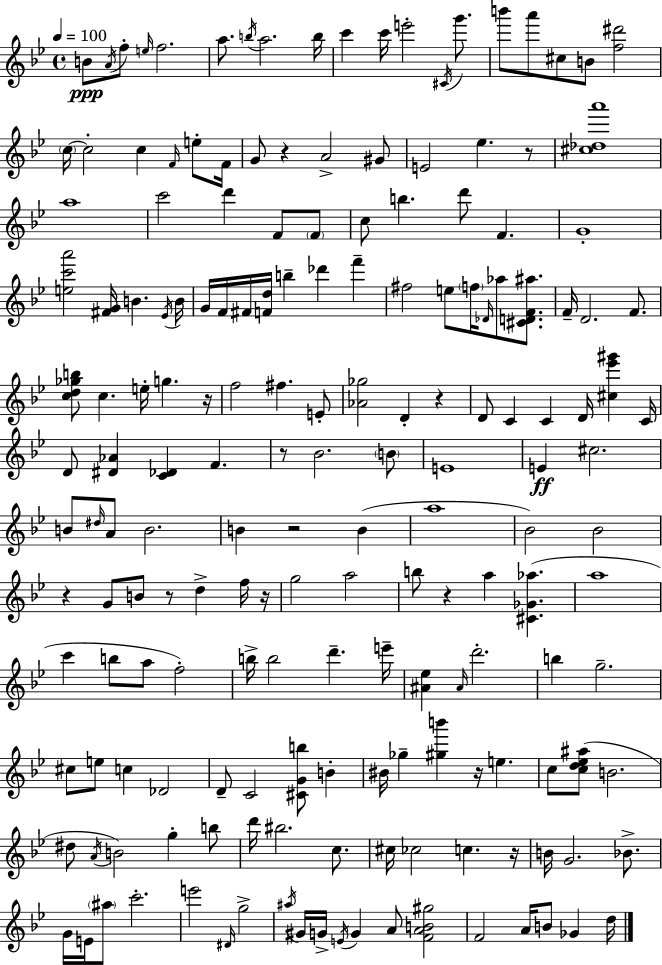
{
  \clef treble
  \time 4/4
  \defaultTimeSignature
  \key g \minor
  \tempo 4 = 100
  b'8\ppp \acciaccatura { a'16 } f''8-. \grace { e''16 } f''2. | a''8. \acciaccatura { b''16 } a''2. b''16 | c'''4 c'''16 e'''2-. \acciaccatura { cis'16 } g'''8. | b'''8 a'''8 cis''8 b'8 <f'' dis'''>2 | \break \parenthesize c''16~ c''2-. c''4 \grace { f'16 } e''8-. f'16 | g'8 r4 a'2-> gis'8 | e'2 ees''4. r8 | <cis'' des'' a'''>1 | \break a''1 | c'''2 d'''4 f'8 \parenthesize f'8 | c''8 b''4. d'''8 f'4. | g'1-. | \break <e'' c''' a'''>2 <fis' g'>16 b'4. \acciaccatura { ees'16 } b'16 | g'16 f'16 fis'16 <f' d''>16 b''4-- des'''4 f'''4-- | fis''2 e''8 \parenthesize f''16 \grace { des'16 } aes''8 <cis' d' f' ais''>8. | f'16-- d'2. f'8. | \break <c'' d'' ges'' b''>8 c''4. e''16-. g''4. r16 | f''2 fis''4. e'8-. | <aes' ges''>2 d'4-. r4 | d'8 c'4 c'4 d'16 <cis'' ees''' gis'''>4 c'16 | \break d'8 <dis' aes'>4 <c' des'>4 f'4. | r8 bes'2. \parenthesize b'8 | e'1 | e'4\ff cis''2. | \break b'8 \grace { dis''16 } a'8 b'2. | b'4 r2 b'4( | a''1 | bes'2) bes'2 | \break r4 g'8 b'8 r8 d''4-> f''16 r16 | g''2 a''2 | b''8 r4 a''4 <cis' ges' aes''>4.( | a''1 | \break c'''4 b''8 a''8 f''2-.) | b''16-> b''2 d'''4.-- e'''16-- | <ais' ees''>4 \grace { ais'16 } d'''2.-. | b''4 g''2.-- | \break cis''8 e''8 c''4 des'2 | d'8-- c'2 <cis' g' b''>8 b'4-. | bis'16 ges''4-- <gis'' b'''>4 r16 e''4. | c''8 <c'' d'' ees'' ais''>8( b'2. | \break dis''8 \acciaccatura { a'16 } b'2) g''4-. b''8 | d'''16 bis''2. c''8. | cis''16 ces''2 c''4. r16 | b'16 g'2. bes'8.-> | \break g'16 e'16 \parenthesize ais''8 c'''2.-. | e'''2 \grace { dis'16 } g''2-> | \acciaccatura { ais''16 } gis'16 g'16-> \acciaccatura { e'16 } g'4 a'8 <f' a' b' gis''>2 | f'2 a'16 b'8 ges'4 d''16 | \break \bar "|."
}